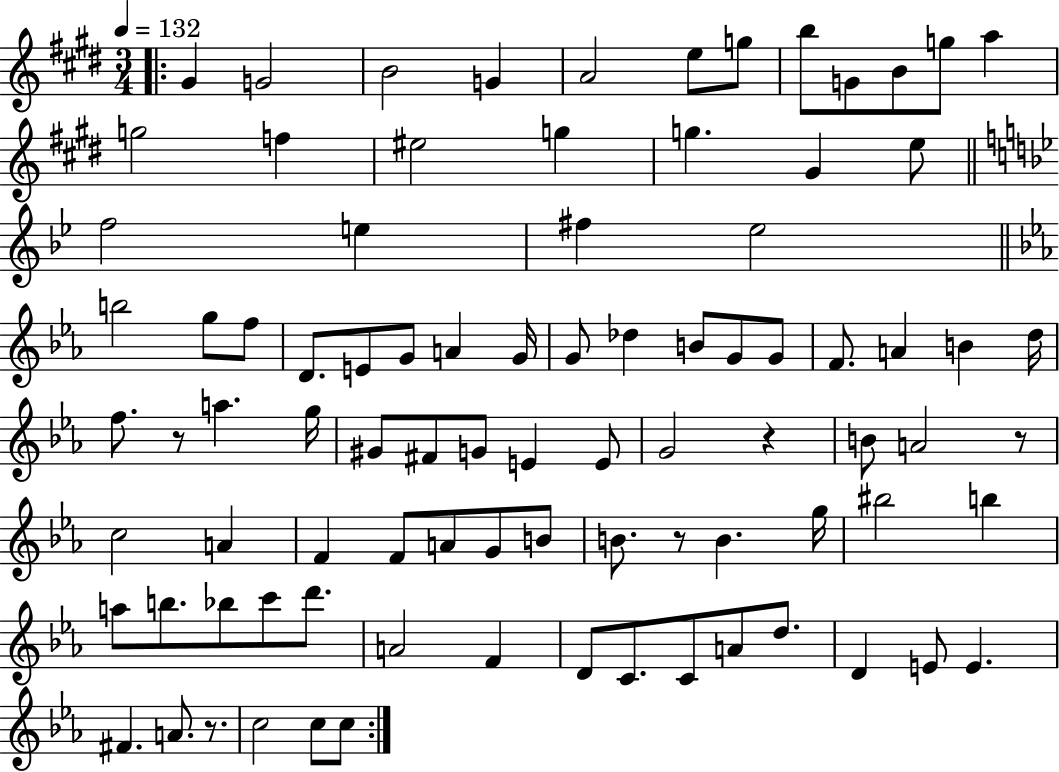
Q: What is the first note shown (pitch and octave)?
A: G#4